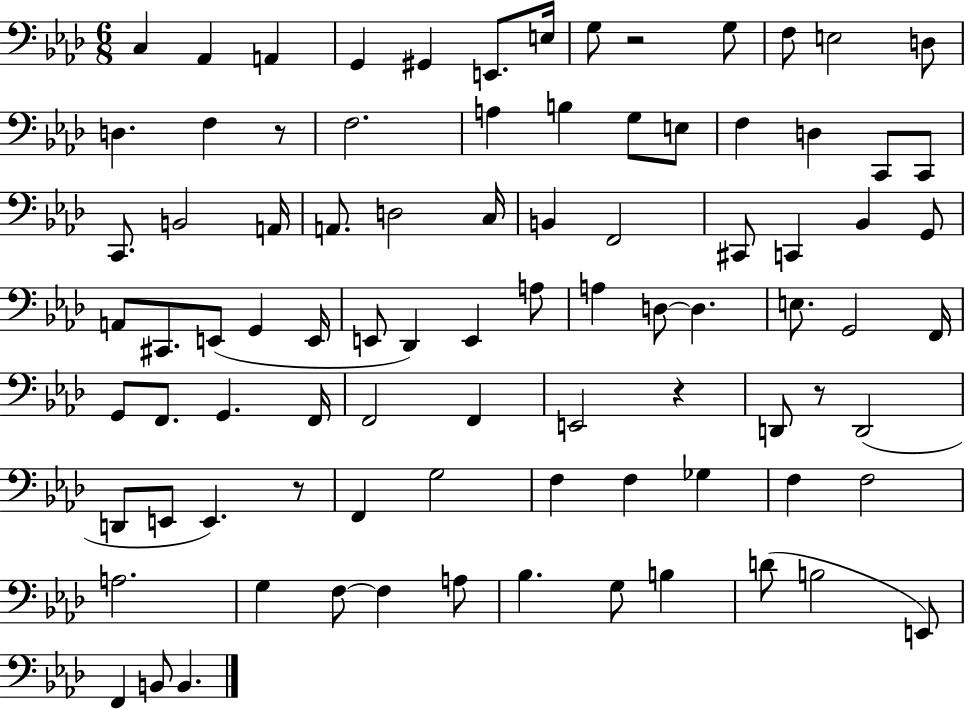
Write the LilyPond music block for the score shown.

{
  \clef bass
  \numericTimeSignature
  \time 6/8
  \key aes \major
  c4 aes,4 a,4 | g,4 gis,4 e,8. e16 | g8 r2 g8 | f8 e2 d8 | \break d4. f4 r8 | f2. | a4 b4 g8 e8 | f4 d4 c,8 c,8 | \break c,8. b,2 a,16 | a,8. d2 c16 | b,4 f,2 | cis,8 c,4 bes,4 g,8 | \break a,8 cis,8. e,8( g,4 e,16 | e,8 des,4) e,4 a8 | a4 d8~ d4. | e8. g,2 f,16 | \break g,8 f,8. g,4. f,16 | f,2 f,4 | e,2 r4 | d,8 r8 d,2( | \break d,8 e,8 e,4.) r8 | f,4 g2 | f4 f4 ges4 | f4 f2 | \break a2. | g4 f8~ f4 a8 | bes4. g8 b4 | d'8( b2 e,8) | \break f,4 b,8 b,4. | \bar "|."
}